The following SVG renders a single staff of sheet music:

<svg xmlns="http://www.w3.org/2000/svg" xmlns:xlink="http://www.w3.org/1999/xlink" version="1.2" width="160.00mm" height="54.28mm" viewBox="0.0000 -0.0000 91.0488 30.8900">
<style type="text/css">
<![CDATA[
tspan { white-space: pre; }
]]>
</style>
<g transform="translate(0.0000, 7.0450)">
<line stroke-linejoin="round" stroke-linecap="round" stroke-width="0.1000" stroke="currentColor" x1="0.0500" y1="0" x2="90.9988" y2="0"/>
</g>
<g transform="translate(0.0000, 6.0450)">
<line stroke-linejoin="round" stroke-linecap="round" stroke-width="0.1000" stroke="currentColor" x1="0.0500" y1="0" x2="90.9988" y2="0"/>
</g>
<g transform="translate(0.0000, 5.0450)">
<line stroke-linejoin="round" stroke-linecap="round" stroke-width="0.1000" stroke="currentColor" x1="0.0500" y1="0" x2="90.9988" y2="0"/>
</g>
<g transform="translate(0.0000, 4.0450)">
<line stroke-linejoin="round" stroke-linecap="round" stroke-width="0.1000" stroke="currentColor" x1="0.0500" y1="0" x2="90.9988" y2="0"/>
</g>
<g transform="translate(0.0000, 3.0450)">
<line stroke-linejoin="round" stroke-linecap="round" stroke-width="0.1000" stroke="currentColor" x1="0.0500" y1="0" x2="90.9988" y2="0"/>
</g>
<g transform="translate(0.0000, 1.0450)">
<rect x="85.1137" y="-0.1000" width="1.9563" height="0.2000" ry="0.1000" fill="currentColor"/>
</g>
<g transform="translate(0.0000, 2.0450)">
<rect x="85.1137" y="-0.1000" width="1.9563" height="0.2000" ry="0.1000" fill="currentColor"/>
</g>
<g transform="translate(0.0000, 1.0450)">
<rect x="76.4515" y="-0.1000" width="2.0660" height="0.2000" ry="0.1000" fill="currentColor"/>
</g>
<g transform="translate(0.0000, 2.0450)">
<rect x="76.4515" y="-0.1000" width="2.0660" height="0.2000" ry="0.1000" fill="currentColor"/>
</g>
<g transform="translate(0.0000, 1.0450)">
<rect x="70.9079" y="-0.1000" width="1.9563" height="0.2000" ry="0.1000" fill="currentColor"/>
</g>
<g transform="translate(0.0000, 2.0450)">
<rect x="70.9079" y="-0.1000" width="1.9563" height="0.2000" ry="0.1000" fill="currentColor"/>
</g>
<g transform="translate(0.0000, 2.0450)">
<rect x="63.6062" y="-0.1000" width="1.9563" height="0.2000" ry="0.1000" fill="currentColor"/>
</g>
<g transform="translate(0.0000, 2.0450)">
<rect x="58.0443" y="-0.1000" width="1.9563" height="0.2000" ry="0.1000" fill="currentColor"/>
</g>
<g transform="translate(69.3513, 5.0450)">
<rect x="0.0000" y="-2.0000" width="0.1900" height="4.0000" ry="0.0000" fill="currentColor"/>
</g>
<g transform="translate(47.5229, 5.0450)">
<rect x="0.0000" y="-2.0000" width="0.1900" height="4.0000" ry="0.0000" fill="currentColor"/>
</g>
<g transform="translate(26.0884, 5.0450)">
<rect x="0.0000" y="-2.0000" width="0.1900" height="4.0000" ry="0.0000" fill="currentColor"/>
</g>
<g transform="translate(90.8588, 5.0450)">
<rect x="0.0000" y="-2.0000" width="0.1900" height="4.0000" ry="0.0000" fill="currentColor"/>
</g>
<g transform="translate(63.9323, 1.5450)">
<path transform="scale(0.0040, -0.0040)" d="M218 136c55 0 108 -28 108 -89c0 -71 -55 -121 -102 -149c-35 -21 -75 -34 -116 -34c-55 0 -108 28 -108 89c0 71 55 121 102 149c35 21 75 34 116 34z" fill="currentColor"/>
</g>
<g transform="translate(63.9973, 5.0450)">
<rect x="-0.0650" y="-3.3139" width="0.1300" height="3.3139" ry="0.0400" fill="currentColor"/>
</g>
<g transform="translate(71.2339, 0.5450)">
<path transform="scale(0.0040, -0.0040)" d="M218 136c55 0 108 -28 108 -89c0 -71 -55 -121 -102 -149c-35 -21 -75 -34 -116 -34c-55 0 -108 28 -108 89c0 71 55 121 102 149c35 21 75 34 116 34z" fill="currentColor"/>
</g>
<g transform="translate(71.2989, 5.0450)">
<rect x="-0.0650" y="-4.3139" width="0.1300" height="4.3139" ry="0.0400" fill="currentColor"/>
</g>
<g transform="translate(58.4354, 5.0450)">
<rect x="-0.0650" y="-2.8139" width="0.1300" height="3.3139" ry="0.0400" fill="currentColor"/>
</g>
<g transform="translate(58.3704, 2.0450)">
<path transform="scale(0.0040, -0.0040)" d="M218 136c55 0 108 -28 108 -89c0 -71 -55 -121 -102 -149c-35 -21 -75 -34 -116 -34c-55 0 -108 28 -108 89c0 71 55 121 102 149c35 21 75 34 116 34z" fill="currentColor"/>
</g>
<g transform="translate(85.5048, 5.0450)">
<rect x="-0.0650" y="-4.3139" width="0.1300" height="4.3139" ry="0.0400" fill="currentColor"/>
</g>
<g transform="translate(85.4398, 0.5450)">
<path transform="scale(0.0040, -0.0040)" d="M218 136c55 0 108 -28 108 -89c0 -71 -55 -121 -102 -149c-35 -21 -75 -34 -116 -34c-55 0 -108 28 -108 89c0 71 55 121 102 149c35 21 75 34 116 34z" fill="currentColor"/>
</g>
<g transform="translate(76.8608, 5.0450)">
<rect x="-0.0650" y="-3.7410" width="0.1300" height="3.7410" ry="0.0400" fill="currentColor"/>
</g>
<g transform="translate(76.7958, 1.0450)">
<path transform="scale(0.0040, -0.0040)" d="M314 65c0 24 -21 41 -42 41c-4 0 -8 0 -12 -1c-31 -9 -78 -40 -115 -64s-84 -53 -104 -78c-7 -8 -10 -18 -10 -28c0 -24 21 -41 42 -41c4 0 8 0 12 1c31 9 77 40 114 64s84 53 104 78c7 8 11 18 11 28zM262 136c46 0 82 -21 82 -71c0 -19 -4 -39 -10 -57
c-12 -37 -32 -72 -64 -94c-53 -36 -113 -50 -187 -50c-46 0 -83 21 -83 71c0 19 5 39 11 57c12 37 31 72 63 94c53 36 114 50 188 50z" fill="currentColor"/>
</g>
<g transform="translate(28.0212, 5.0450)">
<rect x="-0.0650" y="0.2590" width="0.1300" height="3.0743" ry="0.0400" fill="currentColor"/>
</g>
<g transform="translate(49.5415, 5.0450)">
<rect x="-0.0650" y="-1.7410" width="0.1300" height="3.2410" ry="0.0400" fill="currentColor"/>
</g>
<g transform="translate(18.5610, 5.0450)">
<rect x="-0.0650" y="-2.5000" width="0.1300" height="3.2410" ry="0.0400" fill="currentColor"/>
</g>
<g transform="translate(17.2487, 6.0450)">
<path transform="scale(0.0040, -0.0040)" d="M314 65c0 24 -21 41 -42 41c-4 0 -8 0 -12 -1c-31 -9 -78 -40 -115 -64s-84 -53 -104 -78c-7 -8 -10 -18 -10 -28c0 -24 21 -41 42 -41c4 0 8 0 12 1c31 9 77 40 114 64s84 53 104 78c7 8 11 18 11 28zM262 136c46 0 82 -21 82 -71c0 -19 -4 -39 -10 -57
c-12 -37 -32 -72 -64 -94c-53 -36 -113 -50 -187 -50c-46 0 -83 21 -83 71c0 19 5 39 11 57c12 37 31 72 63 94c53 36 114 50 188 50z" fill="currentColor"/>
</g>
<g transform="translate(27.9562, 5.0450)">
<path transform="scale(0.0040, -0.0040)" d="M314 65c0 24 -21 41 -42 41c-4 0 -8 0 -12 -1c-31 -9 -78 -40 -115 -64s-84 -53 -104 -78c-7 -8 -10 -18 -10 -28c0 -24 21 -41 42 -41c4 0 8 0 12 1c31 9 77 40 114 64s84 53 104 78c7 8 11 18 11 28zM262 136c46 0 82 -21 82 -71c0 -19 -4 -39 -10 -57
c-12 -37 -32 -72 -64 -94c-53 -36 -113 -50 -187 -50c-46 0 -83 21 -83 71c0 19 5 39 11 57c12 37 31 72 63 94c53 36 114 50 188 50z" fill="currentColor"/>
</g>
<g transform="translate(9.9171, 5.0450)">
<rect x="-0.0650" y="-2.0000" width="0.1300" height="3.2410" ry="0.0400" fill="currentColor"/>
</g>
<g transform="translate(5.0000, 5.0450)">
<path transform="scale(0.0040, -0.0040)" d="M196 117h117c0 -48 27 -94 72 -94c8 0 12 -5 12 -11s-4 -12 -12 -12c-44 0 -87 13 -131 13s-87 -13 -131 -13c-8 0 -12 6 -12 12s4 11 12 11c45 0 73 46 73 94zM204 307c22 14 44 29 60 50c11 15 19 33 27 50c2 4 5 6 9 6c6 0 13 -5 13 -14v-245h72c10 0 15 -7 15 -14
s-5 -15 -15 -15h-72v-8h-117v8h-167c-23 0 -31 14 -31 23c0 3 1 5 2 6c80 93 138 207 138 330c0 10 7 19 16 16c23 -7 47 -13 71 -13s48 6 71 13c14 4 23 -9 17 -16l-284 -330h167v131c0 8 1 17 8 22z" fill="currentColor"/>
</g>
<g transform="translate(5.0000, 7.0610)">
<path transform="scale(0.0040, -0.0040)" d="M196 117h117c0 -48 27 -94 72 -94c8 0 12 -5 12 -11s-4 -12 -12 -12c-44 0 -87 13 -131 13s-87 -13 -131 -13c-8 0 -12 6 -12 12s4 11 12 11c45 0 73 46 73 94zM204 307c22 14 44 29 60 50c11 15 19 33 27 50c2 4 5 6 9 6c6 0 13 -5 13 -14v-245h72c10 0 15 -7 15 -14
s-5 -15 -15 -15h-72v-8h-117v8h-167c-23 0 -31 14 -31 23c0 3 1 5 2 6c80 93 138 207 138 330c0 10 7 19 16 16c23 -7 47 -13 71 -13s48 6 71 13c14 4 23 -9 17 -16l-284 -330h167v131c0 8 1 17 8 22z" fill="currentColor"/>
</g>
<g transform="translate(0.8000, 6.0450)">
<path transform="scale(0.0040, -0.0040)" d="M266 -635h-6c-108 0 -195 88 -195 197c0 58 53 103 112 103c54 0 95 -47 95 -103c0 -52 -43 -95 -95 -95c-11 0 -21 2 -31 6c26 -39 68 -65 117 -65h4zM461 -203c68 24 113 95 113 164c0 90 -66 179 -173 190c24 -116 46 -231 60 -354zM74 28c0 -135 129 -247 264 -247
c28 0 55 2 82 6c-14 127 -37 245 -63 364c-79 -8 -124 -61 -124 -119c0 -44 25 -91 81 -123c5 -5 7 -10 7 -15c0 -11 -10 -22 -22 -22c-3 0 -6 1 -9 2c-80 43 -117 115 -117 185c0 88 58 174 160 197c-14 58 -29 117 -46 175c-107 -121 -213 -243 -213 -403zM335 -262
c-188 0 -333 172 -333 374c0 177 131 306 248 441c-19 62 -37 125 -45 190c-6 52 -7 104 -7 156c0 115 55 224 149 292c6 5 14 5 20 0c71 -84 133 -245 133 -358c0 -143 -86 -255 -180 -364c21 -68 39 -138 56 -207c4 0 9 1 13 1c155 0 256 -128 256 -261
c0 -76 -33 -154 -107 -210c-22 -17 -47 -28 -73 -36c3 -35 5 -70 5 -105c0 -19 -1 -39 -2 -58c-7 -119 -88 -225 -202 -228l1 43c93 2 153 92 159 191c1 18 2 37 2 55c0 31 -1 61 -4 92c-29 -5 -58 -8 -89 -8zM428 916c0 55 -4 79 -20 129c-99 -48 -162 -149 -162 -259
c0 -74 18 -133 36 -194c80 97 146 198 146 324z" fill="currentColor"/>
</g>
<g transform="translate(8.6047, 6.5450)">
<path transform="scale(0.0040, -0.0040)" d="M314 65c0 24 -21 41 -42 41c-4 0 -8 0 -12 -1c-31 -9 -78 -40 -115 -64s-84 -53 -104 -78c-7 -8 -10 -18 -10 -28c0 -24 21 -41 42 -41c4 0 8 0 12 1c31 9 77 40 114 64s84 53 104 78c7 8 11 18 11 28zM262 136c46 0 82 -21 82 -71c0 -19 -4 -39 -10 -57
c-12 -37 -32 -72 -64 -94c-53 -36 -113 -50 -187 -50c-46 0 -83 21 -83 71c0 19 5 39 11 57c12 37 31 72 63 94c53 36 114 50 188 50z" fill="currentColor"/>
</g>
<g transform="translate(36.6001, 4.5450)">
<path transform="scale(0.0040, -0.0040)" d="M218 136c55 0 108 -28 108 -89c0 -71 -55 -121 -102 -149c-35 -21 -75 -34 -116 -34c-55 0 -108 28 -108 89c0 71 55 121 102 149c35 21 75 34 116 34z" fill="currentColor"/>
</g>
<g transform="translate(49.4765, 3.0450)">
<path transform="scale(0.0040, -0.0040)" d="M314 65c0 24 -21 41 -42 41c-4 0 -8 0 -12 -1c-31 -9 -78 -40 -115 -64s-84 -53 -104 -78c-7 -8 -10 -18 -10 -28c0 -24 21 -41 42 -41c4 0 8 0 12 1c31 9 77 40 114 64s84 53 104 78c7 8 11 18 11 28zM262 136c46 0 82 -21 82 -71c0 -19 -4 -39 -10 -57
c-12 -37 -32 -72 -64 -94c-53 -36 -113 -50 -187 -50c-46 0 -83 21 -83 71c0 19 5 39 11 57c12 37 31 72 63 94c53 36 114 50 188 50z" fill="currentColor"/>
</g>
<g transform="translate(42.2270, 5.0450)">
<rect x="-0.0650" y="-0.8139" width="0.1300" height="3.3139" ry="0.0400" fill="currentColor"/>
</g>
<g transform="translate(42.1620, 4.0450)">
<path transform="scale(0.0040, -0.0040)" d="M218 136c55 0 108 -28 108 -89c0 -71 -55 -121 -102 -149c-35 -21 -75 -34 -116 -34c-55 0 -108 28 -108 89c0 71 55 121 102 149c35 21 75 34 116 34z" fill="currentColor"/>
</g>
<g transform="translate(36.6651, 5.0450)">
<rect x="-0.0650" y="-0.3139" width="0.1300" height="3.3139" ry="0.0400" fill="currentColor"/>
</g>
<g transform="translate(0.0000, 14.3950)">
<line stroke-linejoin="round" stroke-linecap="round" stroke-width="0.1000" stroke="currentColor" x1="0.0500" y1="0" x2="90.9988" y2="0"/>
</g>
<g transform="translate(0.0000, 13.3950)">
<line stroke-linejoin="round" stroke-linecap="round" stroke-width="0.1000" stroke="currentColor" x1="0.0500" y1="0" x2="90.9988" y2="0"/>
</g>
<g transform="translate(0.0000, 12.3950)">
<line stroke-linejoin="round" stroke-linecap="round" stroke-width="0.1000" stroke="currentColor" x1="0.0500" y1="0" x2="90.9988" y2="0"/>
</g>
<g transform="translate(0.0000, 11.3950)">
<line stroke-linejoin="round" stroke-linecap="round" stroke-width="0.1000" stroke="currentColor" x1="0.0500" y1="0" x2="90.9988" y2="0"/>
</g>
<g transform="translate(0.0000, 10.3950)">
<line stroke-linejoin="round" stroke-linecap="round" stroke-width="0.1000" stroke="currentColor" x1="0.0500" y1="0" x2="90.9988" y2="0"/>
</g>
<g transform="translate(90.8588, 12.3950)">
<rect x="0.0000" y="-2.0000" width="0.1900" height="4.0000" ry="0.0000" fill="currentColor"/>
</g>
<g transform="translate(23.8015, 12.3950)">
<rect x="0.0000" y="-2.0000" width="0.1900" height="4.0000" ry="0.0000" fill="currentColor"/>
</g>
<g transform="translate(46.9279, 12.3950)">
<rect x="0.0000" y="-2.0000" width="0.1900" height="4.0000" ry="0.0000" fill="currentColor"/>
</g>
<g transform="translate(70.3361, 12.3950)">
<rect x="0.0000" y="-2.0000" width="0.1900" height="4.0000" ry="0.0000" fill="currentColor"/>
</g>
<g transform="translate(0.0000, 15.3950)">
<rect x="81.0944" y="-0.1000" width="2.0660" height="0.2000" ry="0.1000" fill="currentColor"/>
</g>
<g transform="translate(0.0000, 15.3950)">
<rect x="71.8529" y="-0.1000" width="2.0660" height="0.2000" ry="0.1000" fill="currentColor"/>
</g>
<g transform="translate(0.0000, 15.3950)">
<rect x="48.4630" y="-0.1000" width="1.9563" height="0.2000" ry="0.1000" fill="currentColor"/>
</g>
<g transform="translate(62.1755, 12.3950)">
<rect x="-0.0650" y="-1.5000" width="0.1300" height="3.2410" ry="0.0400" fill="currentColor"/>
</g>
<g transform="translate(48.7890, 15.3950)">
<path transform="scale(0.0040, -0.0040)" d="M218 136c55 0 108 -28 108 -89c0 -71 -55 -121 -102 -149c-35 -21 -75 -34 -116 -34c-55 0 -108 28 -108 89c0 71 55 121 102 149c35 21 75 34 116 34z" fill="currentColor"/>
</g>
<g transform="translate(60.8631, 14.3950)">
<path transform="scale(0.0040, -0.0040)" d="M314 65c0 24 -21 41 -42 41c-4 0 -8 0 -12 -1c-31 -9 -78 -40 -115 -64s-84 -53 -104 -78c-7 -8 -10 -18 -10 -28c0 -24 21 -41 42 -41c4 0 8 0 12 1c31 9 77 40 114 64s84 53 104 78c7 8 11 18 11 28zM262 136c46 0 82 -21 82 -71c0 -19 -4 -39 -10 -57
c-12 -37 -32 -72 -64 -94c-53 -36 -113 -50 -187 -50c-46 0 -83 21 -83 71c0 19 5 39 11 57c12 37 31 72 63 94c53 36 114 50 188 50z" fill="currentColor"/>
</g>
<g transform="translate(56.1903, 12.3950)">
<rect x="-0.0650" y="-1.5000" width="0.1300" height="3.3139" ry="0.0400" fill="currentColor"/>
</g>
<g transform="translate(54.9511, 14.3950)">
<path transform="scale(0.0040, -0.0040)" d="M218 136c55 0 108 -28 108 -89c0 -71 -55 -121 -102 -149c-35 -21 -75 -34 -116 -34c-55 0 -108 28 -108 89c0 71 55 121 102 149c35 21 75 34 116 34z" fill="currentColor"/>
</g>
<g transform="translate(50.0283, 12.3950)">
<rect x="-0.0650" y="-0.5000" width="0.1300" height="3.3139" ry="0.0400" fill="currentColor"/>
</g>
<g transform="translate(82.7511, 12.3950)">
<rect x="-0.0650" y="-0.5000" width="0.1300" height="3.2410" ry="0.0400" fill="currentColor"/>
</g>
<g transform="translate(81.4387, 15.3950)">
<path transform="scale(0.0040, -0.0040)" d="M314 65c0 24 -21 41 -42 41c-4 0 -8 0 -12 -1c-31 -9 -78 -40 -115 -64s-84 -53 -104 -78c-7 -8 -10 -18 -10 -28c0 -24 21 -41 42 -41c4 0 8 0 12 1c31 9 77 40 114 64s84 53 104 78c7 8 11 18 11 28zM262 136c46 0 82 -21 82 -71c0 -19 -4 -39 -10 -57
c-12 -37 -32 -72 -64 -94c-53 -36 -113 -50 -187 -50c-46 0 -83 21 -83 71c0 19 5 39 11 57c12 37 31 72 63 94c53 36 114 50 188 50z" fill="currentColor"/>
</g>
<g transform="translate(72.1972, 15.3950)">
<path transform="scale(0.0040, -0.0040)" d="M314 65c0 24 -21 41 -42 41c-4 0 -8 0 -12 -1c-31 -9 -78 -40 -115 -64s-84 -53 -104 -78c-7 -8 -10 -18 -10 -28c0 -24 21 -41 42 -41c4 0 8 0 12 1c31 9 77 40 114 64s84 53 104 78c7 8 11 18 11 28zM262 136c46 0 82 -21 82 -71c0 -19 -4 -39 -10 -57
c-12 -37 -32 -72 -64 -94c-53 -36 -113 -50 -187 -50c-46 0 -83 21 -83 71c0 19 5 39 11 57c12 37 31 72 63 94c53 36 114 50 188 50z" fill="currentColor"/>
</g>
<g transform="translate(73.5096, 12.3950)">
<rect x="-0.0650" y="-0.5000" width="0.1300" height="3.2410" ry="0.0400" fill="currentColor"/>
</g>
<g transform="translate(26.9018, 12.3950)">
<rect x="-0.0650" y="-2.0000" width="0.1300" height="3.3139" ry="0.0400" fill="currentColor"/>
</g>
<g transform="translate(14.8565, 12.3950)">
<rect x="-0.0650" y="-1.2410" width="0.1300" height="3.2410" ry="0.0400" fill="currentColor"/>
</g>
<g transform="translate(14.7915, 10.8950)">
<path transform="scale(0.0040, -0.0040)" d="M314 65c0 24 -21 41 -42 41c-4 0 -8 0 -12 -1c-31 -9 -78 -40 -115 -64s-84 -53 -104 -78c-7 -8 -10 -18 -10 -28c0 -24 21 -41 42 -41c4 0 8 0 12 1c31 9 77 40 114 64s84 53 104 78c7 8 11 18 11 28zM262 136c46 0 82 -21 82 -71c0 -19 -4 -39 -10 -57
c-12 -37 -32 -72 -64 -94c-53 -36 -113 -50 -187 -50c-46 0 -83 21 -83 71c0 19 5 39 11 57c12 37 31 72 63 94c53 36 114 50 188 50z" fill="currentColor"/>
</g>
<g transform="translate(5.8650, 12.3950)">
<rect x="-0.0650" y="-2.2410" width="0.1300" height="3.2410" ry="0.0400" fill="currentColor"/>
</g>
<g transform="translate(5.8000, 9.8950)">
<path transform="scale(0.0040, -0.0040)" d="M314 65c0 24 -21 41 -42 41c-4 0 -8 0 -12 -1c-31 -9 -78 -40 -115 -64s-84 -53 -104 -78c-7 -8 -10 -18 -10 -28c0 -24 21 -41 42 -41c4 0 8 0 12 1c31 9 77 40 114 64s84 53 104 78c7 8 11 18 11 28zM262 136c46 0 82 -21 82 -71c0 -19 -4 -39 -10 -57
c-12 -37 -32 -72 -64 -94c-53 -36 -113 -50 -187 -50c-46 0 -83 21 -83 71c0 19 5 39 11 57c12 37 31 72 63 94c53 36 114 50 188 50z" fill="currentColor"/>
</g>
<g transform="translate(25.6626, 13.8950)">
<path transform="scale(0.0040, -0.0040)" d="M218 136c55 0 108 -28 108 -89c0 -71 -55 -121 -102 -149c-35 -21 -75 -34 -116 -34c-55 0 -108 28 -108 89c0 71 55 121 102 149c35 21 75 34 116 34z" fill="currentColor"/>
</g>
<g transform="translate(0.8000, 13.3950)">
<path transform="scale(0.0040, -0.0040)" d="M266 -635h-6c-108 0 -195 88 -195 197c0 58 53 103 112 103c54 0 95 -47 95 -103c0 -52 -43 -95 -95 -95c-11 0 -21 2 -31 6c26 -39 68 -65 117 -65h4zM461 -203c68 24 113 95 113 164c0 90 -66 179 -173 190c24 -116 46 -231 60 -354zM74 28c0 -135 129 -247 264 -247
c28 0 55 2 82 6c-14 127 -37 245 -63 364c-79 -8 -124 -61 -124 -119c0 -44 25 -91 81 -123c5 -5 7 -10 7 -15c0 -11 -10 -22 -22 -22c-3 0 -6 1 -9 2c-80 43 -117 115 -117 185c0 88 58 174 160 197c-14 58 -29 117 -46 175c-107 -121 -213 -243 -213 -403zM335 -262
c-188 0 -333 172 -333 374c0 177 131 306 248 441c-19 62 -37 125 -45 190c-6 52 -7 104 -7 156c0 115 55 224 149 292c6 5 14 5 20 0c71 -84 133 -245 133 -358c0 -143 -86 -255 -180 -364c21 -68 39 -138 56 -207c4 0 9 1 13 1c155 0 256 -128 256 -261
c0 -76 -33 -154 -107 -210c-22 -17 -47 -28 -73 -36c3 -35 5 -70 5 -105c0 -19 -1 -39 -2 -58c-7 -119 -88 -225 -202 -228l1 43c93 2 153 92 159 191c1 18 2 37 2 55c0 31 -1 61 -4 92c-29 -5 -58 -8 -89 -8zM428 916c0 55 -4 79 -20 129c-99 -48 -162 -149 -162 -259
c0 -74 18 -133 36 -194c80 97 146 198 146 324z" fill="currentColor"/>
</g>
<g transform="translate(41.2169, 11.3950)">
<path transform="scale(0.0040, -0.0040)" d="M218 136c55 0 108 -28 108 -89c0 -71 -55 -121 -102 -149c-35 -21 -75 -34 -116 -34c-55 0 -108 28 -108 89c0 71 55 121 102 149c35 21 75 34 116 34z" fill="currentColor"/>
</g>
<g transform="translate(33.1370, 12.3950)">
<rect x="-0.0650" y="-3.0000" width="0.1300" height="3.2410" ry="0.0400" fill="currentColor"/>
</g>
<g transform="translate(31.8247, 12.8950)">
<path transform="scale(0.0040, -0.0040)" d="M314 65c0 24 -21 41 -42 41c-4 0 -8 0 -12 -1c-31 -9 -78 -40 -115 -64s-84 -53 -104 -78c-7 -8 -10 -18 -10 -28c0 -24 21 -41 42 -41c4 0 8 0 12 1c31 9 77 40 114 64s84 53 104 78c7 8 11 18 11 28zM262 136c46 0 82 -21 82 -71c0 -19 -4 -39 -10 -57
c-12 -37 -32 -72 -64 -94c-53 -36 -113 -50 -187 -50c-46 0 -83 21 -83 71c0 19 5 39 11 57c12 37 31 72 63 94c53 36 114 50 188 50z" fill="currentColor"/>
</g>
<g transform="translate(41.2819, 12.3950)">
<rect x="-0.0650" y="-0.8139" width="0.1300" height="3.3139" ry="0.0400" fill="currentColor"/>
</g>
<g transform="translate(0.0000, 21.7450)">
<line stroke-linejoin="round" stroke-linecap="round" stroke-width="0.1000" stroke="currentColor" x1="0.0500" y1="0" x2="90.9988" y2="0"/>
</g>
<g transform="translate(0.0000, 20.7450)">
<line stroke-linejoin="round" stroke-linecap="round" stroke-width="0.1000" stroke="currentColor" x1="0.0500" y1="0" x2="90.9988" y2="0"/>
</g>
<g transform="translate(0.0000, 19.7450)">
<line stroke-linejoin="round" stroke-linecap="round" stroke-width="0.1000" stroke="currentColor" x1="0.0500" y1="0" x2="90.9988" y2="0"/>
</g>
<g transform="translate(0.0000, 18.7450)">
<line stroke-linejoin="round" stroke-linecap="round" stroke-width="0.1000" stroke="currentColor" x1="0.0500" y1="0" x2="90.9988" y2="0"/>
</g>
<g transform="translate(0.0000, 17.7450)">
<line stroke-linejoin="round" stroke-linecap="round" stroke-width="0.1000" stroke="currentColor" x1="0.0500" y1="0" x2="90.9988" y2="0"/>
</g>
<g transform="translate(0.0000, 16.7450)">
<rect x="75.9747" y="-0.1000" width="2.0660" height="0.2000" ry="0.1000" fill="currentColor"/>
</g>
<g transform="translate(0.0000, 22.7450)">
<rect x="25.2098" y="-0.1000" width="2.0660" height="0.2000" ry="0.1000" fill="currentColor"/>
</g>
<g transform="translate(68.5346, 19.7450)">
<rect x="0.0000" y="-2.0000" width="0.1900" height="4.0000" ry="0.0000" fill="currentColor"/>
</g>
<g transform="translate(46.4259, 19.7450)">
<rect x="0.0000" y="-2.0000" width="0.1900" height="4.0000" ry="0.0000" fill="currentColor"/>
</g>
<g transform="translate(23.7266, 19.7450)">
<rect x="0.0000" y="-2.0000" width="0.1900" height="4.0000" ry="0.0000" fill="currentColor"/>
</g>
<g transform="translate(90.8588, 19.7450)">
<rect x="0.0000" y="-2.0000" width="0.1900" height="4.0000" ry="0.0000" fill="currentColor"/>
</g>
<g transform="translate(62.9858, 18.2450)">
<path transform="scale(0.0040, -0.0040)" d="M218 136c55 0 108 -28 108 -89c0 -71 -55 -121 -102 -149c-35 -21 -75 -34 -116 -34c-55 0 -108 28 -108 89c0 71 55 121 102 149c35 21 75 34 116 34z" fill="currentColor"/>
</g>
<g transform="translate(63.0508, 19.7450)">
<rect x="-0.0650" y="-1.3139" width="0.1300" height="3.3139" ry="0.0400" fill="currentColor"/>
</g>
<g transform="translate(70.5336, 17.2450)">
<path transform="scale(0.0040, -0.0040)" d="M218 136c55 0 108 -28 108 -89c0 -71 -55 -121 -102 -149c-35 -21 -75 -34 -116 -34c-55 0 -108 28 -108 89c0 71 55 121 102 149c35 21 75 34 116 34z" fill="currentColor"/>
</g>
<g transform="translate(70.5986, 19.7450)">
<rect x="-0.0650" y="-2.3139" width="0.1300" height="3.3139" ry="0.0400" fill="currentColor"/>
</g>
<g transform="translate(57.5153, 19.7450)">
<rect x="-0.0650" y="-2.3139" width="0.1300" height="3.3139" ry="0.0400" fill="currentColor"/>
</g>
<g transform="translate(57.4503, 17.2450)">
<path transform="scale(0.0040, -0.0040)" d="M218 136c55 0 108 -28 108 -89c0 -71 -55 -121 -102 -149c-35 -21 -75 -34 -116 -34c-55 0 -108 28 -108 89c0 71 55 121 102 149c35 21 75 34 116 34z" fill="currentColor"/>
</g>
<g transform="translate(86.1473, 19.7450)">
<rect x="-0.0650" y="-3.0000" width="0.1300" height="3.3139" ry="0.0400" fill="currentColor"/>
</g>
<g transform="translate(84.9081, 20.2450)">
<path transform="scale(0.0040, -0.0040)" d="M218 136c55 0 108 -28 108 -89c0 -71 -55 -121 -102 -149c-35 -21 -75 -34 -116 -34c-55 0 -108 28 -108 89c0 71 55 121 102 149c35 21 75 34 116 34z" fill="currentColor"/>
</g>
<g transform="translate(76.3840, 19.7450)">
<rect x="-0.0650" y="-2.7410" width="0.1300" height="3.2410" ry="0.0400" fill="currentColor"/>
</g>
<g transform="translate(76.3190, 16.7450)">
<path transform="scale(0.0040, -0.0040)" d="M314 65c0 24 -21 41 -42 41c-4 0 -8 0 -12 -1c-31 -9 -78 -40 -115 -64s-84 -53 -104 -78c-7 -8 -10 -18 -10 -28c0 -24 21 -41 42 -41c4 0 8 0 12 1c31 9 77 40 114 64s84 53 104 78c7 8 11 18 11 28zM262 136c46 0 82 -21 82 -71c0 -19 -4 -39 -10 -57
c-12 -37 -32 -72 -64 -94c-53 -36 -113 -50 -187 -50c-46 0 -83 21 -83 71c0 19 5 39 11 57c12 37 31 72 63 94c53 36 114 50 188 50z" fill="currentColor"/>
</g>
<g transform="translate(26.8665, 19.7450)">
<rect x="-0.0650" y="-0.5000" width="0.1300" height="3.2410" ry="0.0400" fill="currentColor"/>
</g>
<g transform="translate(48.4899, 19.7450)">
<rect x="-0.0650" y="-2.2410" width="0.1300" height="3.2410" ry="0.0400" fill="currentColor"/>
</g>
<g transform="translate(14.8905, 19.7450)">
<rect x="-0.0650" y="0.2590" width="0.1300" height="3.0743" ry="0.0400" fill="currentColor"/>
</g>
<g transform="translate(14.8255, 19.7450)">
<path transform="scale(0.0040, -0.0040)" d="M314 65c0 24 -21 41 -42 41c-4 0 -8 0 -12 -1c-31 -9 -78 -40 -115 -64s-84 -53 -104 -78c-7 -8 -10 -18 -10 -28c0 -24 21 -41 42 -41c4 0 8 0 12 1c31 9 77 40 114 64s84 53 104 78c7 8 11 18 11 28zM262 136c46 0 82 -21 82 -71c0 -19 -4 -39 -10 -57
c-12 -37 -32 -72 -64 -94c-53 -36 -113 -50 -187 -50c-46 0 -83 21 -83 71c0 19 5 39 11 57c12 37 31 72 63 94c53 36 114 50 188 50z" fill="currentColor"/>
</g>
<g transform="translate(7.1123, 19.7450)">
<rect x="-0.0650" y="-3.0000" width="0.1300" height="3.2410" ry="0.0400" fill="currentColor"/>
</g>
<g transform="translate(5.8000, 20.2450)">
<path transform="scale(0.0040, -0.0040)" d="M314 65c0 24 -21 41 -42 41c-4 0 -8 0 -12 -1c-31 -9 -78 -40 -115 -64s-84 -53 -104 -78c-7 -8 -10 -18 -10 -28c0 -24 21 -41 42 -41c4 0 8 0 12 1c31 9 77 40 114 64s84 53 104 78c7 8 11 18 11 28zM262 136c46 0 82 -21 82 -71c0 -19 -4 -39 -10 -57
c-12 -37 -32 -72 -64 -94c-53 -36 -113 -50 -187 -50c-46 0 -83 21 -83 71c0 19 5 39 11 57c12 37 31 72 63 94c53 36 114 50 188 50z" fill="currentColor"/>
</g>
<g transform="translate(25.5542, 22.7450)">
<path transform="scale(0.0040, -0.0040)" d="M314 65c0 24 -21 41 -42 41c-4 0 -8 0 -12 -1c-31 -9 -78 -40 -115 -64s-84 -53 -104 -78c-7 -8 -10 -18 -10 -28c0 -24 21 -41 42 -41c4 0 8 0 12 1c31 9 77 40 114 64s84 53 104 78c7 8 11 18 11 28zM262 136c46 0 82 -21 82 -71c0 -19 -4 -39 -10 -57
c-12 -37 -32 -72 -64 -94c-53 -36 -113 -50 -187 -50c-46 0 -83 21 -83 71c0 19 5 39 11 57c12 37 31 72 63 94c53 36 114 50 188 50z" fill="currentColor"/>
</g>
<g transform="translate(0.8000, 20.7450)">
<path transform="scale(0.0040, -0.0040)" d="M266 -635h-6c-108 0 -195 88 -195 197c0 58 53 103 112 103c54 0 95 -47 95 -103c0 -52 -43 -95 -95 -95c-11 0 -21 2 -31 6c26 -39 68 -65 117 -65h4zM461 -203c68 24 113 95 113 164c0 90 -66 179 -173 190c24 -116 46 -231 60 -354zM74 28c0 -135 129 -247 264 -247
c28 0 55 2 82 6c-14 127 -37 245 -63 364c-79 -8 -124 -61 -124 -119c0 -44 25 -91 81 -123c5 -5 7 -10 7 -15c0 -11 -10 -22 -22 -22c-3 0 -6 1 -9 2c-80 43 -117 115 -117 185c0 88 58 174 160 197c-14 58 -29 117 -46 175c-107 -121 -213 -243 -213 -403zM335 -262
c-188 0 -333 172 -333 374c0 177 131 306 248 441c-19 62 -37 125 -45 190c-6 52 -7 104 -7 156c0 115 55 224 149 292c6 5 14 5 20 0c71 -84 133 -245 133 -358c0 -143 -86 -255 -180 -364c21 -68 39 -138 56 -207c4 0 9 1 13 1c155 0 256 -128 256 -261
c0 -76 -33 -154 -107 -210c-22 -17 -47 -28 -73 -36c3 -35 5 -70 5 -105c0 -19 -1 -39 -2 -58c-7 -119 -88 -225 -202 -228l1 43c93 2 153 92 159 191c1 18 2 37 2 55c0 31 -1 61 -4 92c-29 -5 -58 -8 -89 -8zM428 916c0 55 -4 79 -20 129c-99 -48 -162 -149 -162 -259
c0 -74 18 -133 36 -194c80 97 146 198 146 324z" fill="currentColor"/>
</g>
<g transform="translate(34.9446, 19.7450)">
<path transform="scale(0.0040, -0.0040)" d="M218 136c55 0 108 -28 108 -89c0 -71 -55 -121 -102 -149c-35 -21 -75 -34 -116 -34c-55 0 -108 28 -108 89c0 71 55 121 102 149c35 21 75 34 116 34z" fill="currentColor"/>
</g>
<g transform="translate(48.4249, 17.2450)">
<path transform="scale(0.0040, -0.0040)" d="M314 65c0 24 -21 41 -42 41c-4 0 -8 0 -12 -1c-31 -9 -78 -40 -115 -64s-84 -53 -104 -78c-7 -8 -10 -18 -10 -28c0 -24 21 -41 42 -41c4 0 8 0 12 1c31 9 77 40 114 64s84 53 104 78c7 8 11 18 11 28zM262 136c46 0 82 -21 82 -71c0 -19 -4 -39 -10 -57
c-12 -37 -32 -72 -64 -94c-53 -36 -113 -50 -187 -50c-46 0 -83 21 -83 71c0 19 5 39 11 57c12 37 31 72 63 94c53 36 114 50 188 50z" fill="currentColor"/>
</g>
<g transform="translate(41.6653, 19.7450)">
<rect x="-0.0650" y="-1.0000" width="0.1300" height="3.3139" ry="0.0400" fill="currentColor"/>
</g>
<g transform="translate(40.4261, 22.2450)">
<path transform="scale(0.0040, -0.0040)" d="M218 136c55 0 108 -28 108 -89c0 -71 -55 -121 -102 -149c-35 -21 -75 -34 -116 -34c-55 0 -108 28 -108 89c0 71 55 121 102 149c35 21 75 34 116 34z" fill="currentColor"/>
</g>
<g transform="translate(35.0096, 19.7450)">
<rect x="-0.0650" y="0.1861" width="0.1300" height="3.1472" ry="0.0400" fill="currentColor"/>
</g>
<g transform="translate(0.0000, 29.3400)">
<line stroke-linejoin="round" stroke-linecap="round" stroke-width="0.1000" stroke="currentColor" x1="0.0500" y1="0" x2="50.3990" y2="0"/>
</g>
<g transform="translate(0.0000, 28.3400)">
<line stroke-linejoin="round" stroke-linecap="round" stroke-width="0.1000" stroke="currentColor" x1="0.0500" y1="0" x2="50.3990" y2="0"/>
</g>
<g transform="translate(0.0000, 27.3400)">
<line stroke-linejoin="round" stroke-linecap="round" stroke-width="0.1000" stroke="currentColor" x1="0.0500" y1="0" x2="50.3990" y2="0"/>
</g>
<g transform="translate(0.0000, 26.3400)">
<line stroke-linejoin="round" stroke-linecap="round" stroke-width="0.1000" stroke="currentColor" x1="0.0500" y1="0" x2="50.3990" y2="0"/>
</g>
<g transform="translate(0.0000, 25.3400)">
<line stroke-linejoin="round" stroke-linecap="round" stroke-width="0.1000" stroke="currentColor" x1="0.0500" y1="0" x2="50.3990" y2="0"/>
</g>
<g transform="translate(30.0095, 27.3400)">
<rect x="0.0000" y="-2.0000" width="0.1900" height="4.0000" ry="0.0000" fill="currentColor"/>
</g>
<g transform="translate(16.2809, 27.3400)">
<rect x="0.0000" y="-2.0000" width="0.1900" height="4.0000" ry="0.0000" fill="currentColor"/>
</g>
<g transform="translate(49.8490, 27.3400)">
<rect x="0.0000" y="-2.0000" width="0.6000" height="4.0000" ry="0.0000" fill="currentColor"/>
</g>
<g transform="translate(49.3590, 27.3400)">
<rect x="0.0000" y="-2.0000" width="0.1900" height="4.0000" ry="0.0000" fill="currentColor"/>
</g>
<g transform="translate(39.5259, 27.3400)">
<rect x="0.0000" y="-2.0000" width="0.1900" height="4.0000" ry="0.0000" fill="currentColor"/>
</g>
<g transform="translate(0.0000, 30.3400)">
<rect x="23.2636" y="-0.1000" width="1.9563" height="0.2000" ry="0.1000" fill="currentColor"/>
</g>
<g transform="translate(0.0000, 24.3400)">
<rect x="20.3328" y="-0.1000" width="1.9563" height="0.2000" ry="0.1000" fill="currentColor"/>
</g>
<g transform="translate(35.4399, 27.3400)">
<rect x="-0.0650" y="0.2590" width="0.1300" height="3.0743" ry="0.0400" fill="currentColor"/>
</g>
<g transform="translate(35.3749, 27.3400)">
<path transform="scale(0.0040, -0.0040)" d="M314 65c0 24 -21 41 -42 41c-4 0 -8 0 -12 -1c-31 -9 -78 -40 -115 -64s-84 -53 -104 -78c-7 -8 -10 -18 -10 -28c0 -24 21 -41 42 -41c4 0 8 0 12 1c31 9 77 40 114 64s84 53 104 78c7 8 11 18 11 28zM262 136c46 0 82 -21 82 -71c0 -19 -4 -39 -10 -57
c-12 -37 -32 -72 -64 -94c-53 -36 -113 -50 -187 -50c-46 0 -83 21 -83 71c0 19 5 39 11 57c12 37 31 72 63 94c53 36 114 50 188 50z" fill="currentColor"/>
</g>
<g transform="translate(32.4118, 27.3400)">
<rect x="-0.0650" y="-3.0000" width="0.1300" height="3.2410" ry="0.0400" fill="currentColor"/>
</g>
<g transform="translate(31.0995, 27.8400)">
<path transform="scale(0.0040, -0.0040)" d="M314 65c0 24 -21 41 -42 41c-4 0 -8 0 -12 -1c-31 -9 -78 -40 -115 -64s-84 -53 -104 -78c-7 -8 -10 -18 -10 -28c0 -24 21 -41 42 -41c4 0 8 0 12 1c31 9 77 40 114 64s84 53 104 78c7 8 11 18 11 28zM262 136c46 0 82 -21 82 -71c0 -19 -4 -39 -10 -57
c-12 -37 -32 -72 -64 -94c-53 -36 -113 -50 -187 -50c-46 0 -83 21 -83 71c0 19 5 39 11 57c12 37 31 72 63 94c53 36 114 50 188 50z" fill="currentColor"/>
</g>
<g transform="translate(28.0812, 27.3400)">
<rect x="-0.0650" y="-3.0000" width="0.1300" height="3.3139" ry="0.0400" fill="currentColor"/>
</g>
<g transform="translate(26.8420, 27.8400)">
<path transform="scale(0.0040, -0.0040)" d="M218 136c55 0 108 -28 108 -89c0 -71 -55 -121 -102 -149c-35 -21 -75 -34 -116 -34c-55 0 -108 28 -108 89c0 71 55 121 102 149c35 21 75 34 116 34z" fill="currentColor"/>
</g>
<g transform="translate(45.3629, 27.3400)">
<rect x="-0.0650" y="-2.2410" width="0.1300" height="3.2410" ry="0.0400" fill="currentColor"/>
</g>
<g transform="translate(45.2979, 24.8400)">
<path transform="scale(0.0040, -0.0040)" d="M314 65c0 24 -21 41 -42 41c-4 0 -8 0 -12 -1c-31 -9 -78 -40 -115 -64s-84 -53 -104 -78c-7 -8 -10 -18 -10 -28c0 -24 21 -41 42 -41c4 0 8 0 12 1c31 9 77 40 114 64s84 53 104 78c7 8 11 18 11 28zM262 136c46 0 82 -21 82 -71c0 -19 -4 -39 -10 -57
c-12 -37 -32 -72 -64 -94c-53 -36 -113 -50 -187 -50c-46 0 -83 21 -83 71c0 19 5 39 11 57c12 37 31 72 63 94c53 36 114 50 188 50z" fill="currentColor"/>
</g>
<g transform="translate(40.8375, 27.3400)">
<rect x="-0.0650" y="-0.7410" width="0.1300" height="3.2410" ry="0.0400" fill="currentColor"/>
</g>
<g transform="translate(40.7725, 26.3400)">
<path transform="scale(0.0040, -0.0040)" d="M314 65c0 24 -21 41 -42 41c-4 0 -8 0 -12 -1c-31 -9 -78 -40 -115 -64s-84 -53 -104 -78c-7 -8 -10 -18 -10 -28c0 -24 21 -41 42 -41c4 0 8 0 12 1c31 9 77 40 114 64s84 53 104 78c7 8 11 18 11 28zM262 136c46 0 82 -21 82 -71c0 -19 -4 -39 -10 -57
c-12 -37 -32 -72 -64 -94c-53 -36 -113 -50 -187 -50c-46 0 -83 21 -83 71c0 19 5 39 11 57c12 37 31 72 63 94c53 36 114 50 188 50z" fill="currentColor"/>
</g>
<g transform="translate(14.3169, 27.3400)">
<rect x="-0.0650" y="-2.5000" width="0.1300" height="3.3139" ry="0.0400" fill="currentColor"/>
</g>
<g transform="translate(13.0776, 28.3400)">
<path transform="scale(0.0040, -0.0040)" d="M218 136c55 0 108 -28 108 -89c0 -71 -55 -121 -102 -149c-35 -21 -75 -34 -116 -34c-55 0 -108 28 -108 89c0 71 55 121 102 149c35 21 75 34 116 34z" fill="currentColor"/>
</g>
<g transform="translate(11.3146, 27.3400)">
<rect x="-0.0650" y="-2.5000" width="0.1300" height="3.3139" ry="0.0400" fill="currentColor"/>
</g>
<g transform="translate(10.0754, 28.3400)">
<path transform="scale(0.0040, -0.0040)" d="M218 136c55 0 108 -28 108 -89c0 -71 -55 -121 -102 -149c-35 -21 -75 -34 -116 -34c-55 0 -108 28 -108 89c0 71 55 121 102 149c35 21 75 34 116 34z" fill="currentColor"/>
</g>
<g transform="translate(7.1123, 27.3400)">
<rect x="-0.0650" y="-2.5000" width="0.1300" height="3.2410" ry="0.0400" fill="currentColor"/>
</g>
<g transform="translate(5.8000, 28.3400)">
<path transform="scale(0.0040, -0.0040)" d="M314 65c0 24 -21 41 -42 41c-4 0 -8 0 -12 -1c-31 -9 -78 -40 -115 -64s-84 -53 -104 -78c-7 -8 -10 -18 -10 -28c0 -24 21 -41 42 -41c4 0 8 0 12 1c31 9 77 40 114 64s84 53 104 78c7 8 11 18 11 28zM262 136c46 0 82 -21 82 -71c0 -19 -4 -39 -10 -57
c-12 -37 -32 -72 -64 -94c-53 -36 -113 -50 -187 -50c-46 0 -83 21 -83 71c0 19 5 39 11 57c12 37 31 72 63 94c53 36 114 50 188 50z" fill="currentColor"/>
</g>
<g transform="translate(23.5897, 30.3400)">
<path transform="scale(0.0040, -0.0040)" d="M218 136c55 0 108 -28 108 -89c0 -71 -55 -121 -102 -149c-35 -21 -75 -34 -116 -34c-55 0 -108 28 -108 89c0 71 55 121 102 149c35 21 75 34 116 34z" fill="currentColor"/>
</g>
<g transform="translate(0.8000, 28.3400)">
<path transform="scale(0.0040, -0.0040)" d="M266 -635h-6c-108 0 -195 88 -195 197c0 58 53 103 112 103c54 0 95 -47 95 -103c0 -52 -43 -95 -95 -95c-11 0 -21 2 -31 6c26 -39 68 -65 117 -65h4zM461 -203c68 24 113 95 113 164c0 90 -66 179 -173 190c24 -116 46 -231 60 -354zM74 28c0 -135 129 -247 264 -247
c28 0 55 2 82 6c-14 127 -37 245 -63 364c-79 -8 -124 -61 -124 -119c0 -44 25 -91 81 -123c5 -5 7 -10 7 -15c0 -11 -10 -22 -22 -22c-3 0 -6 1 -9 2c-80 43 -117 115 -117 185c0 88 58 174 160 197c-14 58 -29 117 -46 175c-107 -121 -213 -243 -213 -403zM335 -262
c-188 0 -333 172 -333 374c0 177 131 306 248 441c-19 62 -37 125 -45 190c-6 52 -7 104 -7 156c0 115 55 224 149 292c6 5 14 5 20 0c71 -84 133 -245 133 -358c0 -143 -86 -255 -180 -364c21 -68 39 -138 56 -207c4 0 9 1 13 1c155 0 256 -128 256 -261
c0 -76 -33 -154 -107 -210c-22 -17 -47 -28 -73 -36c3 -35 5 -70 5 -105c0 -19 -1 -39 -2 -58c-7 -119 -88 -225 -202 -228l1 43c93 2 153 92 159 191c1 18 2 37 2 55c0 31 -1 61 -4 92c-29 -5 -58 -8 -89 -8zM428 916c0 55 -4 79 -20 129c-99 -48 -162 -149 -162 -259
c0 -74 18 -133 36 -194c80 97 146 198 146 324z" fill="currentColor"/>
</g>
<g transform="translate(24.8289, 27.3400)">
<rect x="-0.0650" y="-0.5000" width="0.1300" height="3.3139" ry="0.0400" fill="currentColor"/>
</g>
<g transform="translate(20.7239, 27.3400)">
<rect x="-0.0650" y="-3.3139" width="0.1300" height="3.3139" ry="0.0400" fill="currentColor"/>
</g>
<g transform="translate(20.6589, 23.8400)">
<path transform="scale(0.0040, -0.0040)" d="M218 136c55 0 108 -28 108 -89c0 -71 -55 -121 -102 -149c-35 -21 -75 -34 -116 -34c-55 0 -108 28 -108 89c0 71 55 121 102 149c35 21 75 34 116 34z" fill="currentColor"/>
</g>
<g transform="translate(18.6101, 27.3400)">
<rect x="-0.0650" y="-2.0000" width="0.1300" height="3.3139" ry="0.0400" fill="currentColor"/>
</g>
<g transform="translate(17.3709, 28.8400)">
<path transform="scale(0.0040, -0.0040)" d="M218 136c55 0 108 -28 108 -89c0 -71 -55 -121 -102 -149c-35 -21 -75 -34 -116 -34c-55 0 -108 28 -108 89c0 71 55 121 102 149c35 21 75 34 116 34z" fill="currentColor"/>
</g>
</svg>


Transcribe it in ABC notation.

X:1
T:
M:4/4
L:1/8
K:C
F4 G4 | B4 c2 d2 | f4 a2 b2 | d'2 c'4 d'2 |
g4 e4 | F2 A4 d2 | C2 E2 E4 | C4 C4 |
A4 B4 | C4 B2 D2 | g4 g2 e2 | g2 a4 A2 |
G4 G2 G2 | F2 b2 C2 A2 | A4 B4 | d4 g4 |]